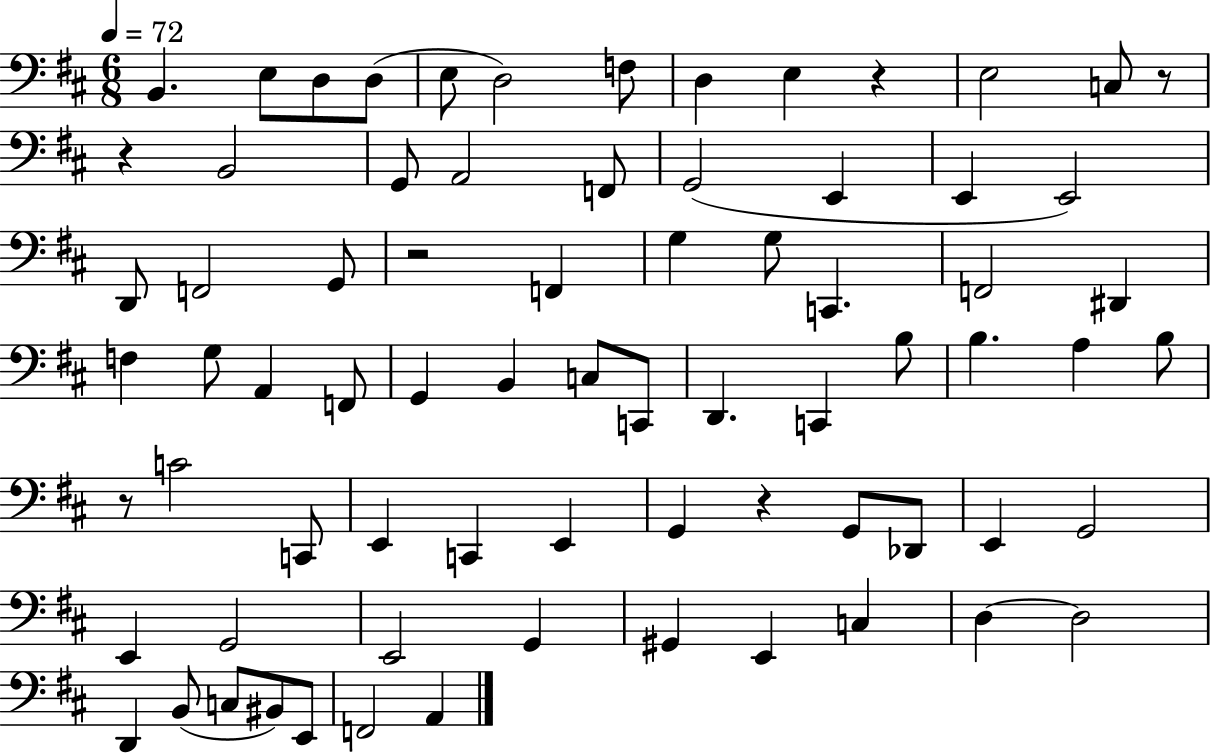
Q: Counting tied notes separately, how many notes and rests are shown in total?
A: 74